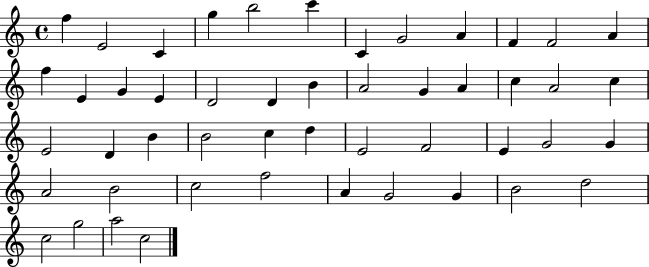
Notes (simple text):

F5/q E4/h C4/q G5/q B5/h C6/q C4/q G4/h A4/q F4/q F4/h A4/q F5/q E4/q G4/q E4/q D4/h D4/q B4/q A4/h G4/q A4/q C5/q A4/h C5/q E4/h D4/q B4/q B4/h C5/q D5/q E4/h F4/h E4/q G4/h G4/q A4/h B4/h C5/h F5/h A4/q G4/h G4/q B4/h D5/h C5/h G5/h A5/h C5/h